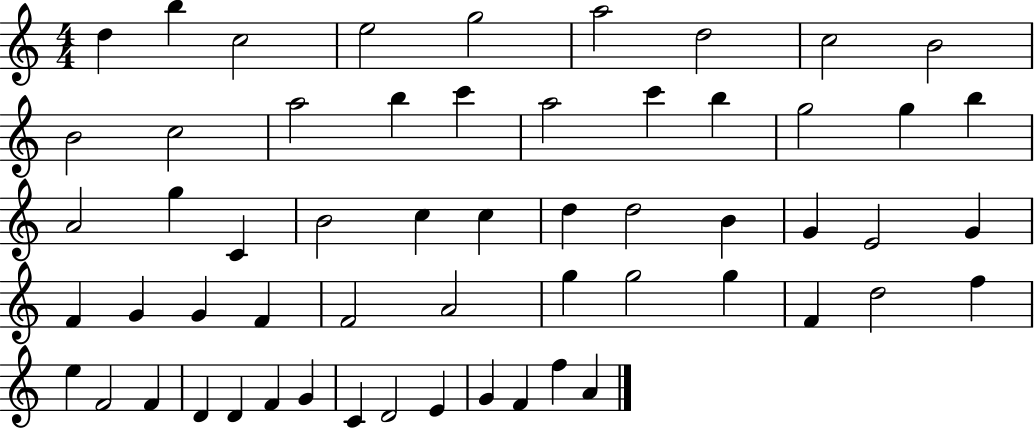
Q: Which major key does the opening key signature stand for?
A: C major